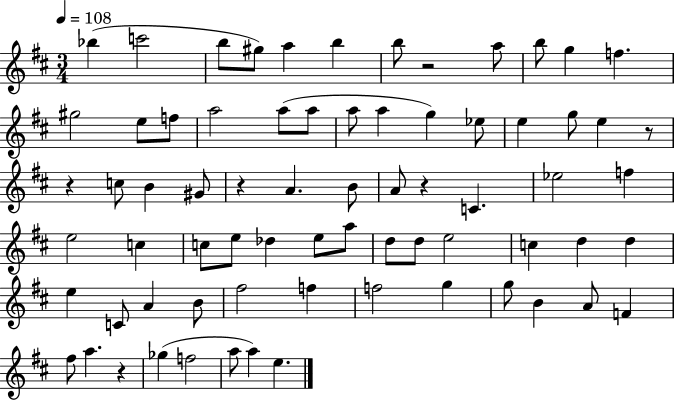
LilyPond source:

{
  \clef treble
  \numericTimeSignature
  \time 3/4
  \key d \major
  \tempo 4 = 108
  bes''4( c'''2 | b''8 gis''8) a''4 b''4 | b''8 r2 a''8 | b''8 g''4 f''4. | \break gis''2 e''8 f''8 | a''2 a''8( a''8 | a''8 a''4 g''4) ees''8 | e''4 g''8 e''4 r8 | \break r4 c''8 b'4 gis'8 | r4 a'4. b'8 | a'8 r4 c'4. | ees''2 f''4 | \break e''2 c''4 | c''8 e''8 des''4 e''8 a''8 | d''8 d''8 e''2 | c''4 d''4 d''4 | \break e''4 c'8 a'4 b'8 | fis''2 f''4 | f''2 g''4 | g''8 b'4 a'8 f'4 | \break fis''8 a''4. r4 | ges''4( f''2 | a''8 a''4) e''4. | \bar "|."
}